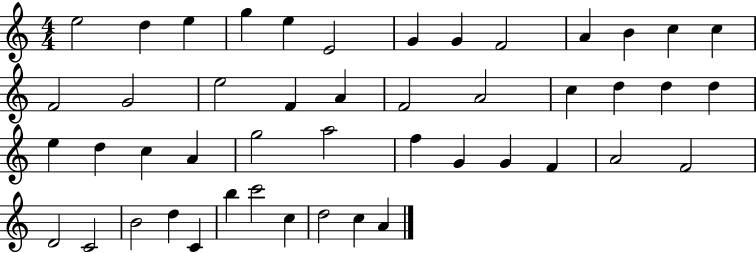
X:1
T:
M:4/4
L:1/8
K:C
e4 d2 e2 | g2 e2 E4 | G2 G2 F4 | A2 B2 c2 c2 |
F4 G4 | e4 F2 A2 | F4 A4 | c2 d2 d2 d2 |
e2 d2 c2 A2 | g4 a4 | f2 G2 G2 F2 | A4 F4 |
D4 C4 | B4 d2 C2 | b2 c'4 c2 | d4 c2 A2 |]